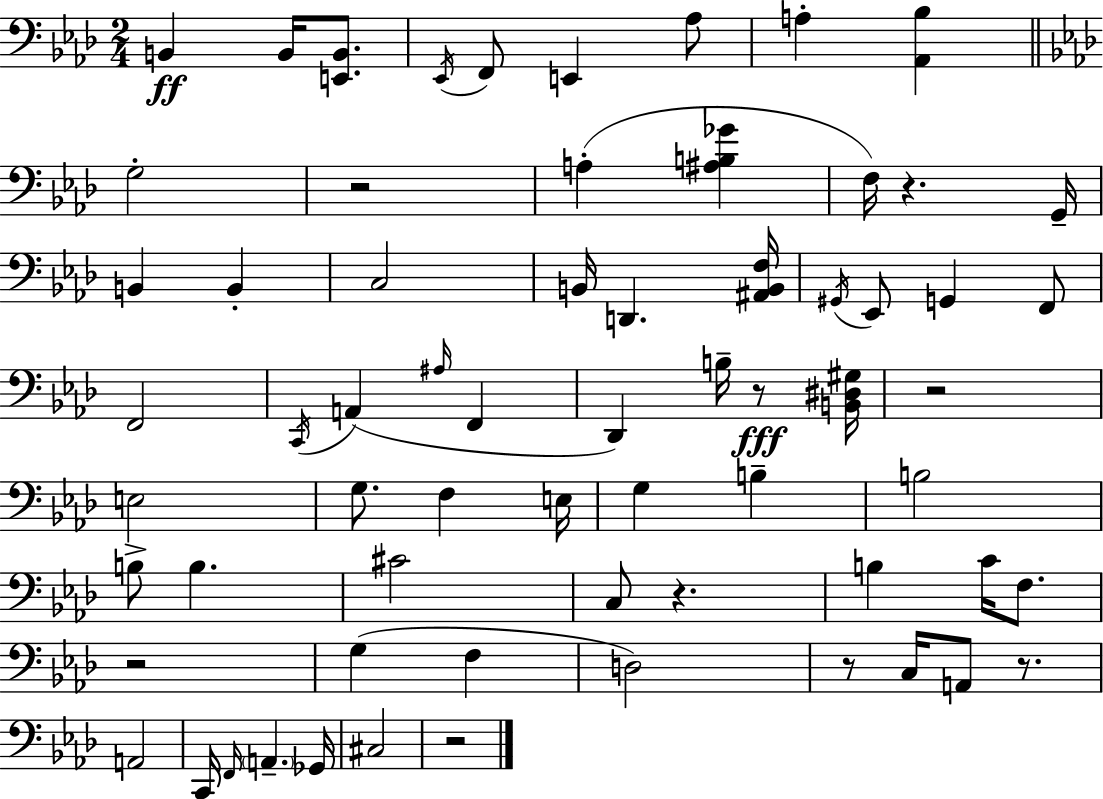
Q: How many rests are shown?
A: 9